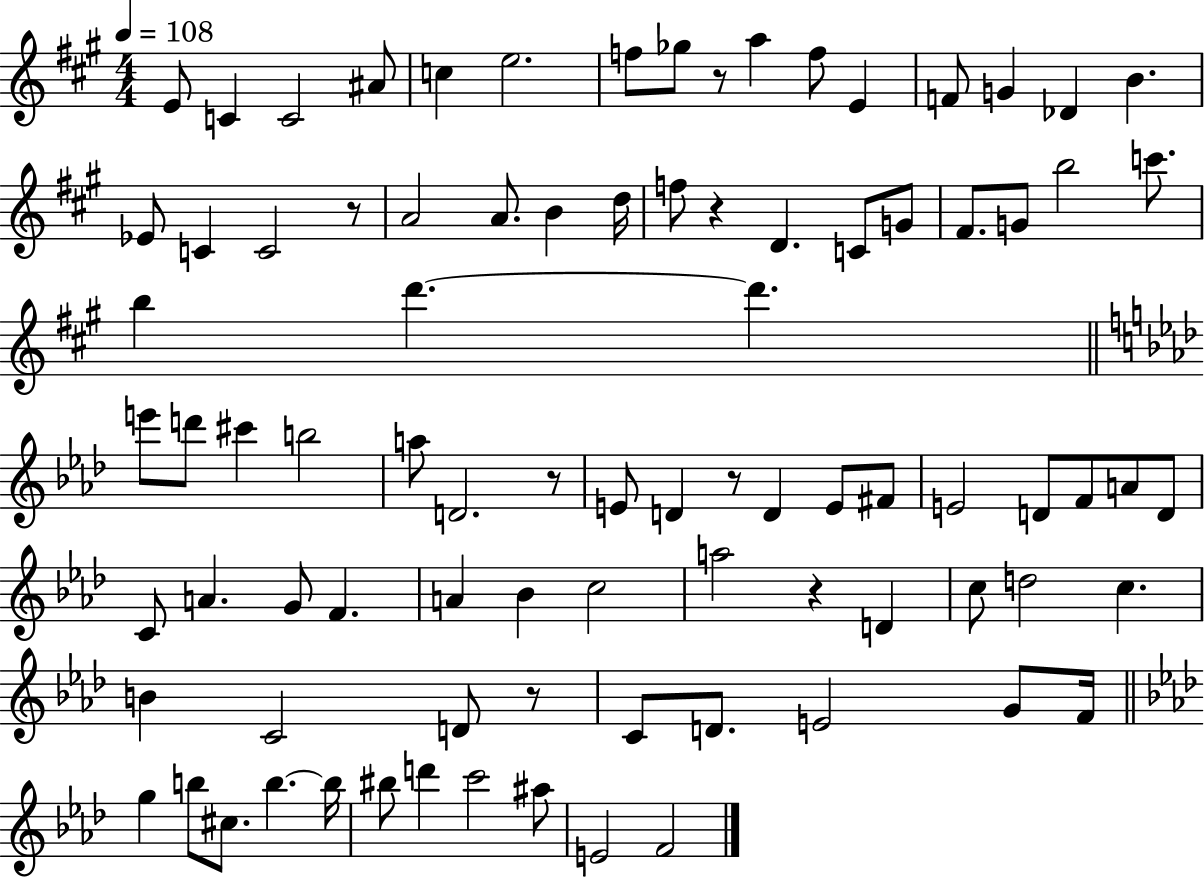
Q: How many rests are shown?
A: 7